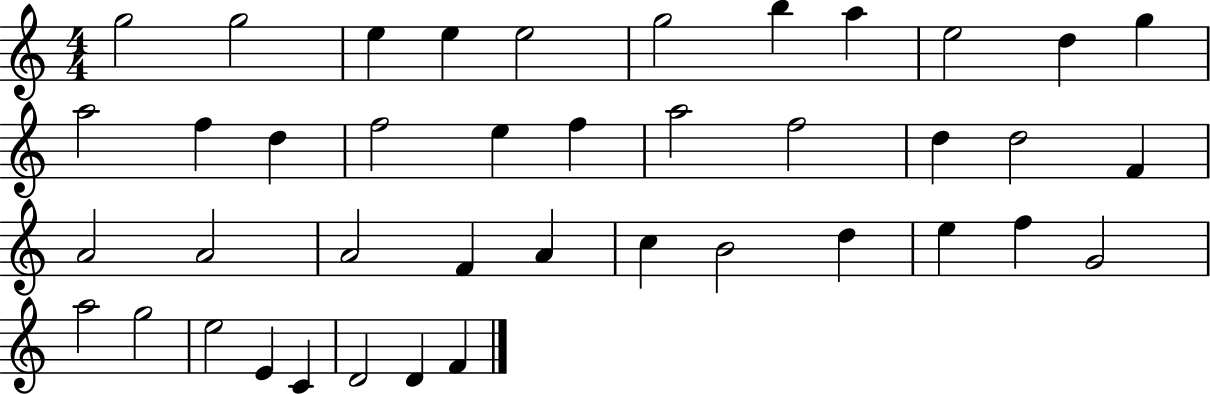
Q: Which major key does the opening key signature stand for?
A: C major